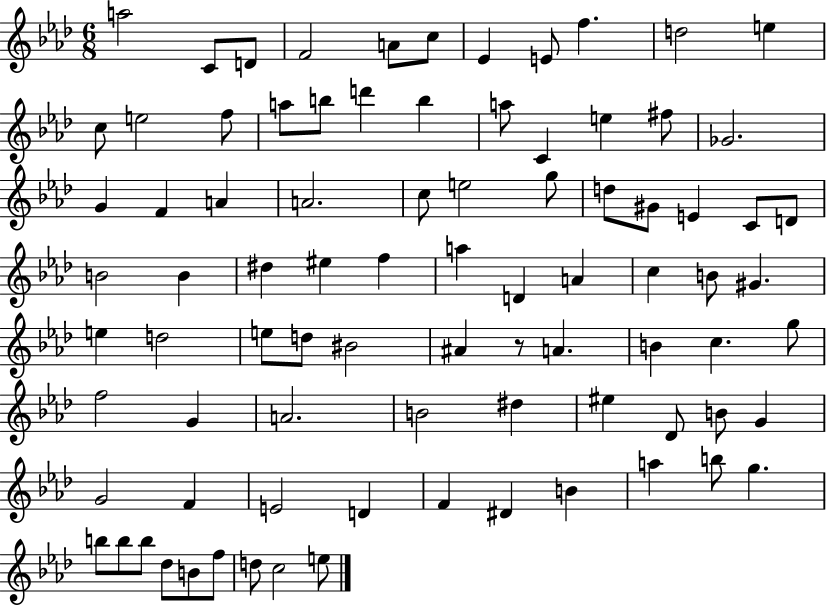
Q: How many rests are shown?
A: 1